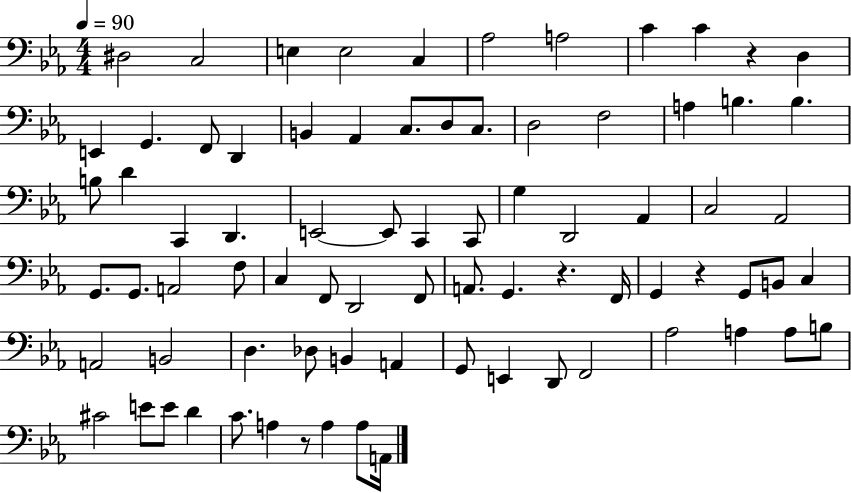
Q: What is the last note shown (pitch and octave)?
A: A2